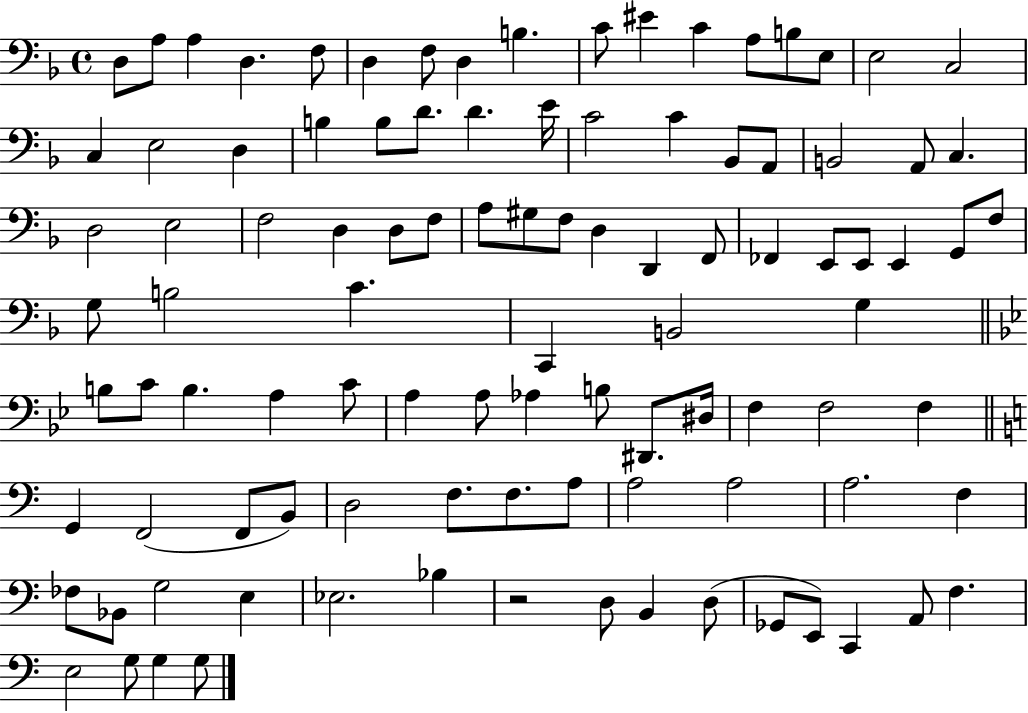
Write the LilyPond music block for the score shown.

{
  \clef bass
  \time 4/4
  \defaultTimeSignature
  \key f \major
  d8 a8 a4 d4. f8 | d4 f8 d4 b4. | c'8 eis'4 c'4 a8 b8 e8 | e2 c2 | \break c4 e2 d4 | b4 b8 d'8. d'4. e'16 | c'2 c'4 bes,8 a,8 | b,2 a,8 c4. | \break d2 e2 | f2 d4 d8 f8 | a8 gis8 f8 d4 d,4 f,8 | fes,4 e,8 e,8 e,4 g,8 f8 | \break g8 b2 c'4. | c,4 b,2 g4 | \bar "||" \break \key g \minor b8 c'8 b4. a4 c'8 | a4 a8 aes4 b8 dis,8. dis16 | f4 f2 f4 | \bar "||" \break \key c \major g,4 f,2( f,8 b,8) | d2 f8. f8. a8 | a2 a2 | a2. f4 | \break fes8 bes,8 g2 e4 | ees2. bes4 | r2 d8 b,4 d8( | ges,8 e,8) c,4 a,8 f4. | \break e2 g8 g4 g8 | \bar "|."
}